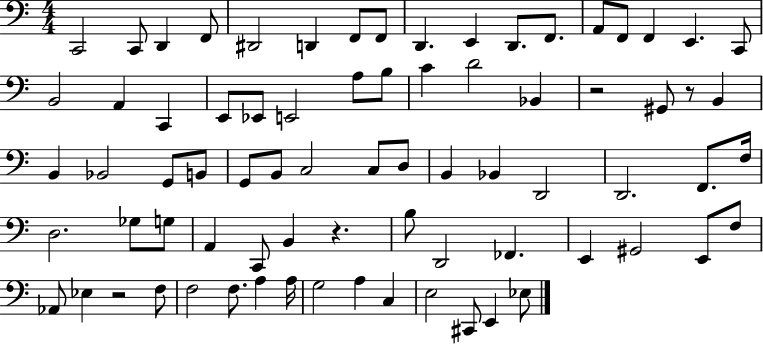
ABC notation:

X:1
T:
M:4/4
L:1/8
K:C clef=bass
C,,4 C,, D,,2 F,, | ^D,,4 =D,,2 F,, F,, | D,,3 E,,2 D,,3/2 F,,3/2 | A,, F,, F,,2 E,,3 C,, |
B,,4 A,,2 C,,2 | E,, _E,, =E,,4 A, B, | C2 D4 _B,,2 | z4 ^G,, z B,,2 |
B,,2 _B,,4 G,, =B,, | G,, B,, C,4 C, D, | B,,2 _B,,2 D,,4 | D,,6 F,,3/2 F,/2 |
D,6 _G, =G, | A,,2 C,, B,,2 z3 | B, D,,4 _F,,3 | E,,2 ^G,,4 E,, F, |
_A,, _E,2 z4 F, | F,4 F,3/2 A,2 A,/2 | G,4 A,2 C,2 | E,4 ^C,, E,,2 _E, |]